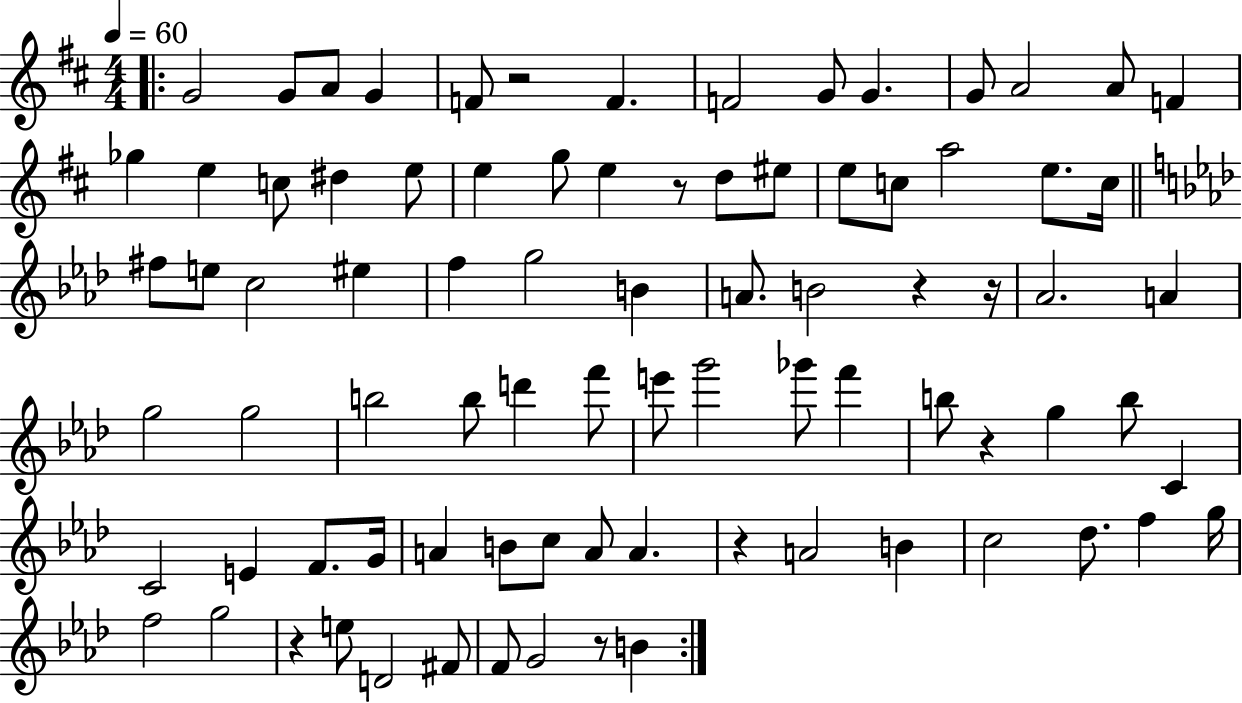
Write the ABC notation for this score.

X:1
T:
M:4/4
L:1/8
Q:1/4=60
K:D
|: G4 G A G2 | =F z4 =F3 | =F4 G G3 | G A4 A =F2 |
_g2 e2 =c ^d2 e | e2 g e2 z d ^e | e =c a4 e3/2 =c/2 ||
K:Fm
^f =e c4 ^e2 | f2 g4 =B2 | =A3/2 =B4 z2 z/2 | A6 =A2 |
g4 g4 | =b4 =b =d'2 f' | =e' g'4 _g' f'2 | =b z2 g2 =b C2 |
C4 =E2 F3/2 G/2 | =A2 =B c =A =A3 | z2 =A4 =B2 | c4 d3/2 f2 g/2 |
f4 g4 | z2 =e =D4 ^F | F G4 z =B2 :|